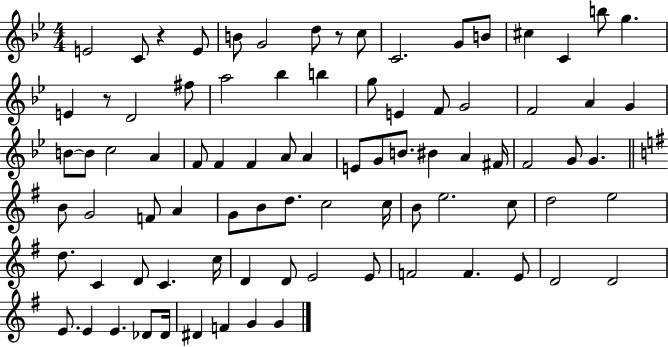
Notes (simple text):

E4/h C4/e R/q E4/e B4/e G4/h D5/e R/e C5/e C4/h. G4/e B4/e C#5/q C4/q B5/e G5/q. E4/q R/e D4/h F#5/e A5/h Bb5/q B5/q G5/e E4/q F4/e G4/h F4/h A4/q G4/q B4/e B4/e C5/h A4/q F4/e F4/q F4/q A4/e A4/q E4/e G4/e B4/e. B#4/q A4/q F#4/s F4/h G4/e G4/q. B4/e G4/h F4/e A4/q G4/e B4/e D5/e. C5/h C5/s B4/e E5/h. C5/e D5/h E5/h D5/e. C4/q D4/e C4/q. C5/s D4/q D4/e E4/h E4/e F4/h F4/q. E4/e D4/h D4/h E4/e. E4/q E4/q. Db4/e Db4/s D#4/q F4/q G4/q G4/q